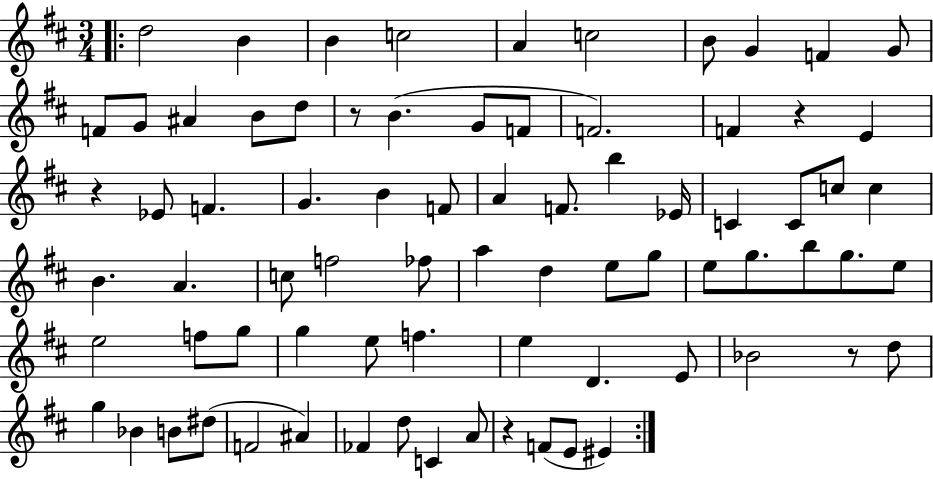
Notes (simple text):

D5/h B4/q B4/q C5/h A4/q C5/h B4/e G4/q F4/q G4/e F4/e G4/e A#4/q B4/e D5/e R/e B4/q. G4/e F4/e F4/h. F4/q R/q E4/q R/q Eb4/e F4/q. G4/q. B4/q F4/e A4/q F4/e. B5/q Eb4/s C4/q C4/e C5/e C5/q B4/q. A4/q. C5/e F5/h Fb5/e A5/q D5/q E5/e G5/e E5/e G5/e. B5/e G5/e. E5/e E5/h F5/e G5/e G5/q E5/e F5/q. E5/q D4/q. E4/e Bb4/h R/e D5/e G5/q Bb4/q B4/e D#5/e F4/h A#4/q Fb4/q D5/e C4/q A4/e R/q F4/e E4/e E#4/q